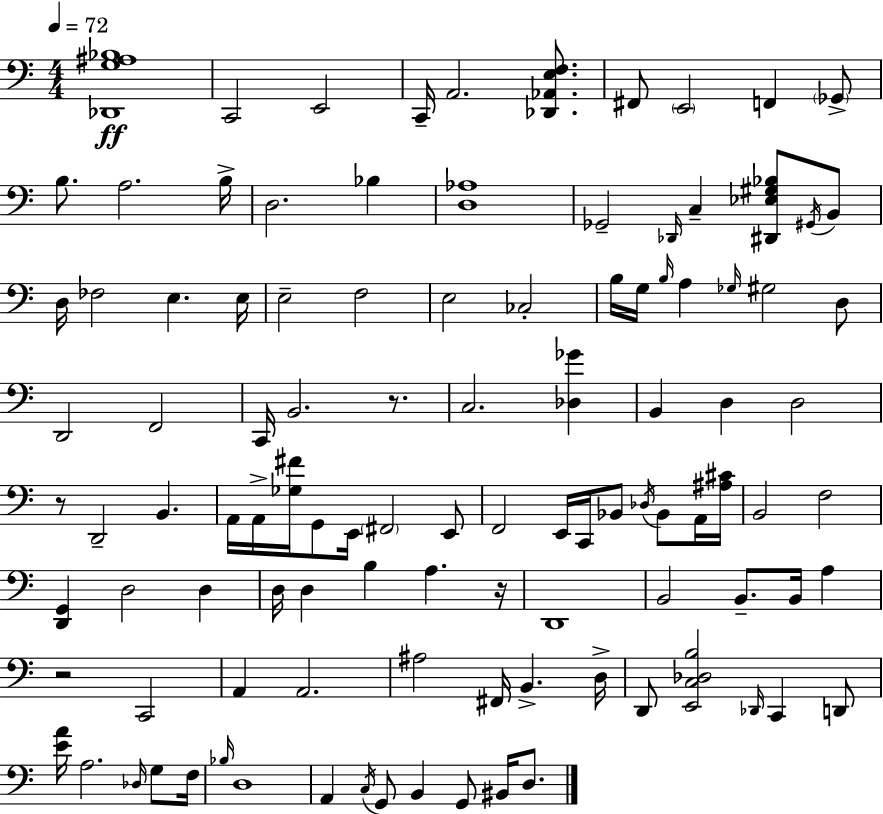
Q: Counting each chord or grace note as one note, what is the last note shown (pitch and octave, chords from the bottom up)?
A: D3